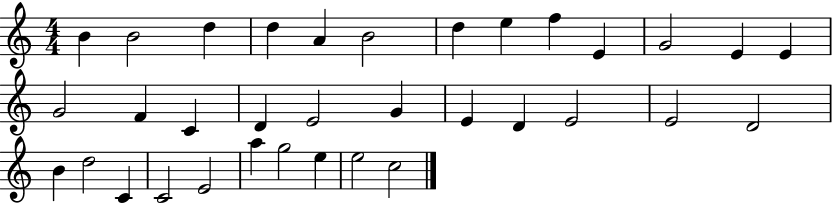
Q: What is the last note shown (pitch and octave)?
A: C5